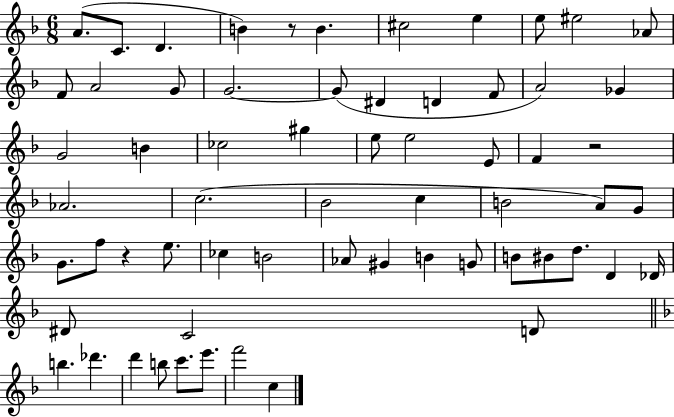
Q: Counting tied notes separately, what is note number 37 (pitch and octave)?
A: F5